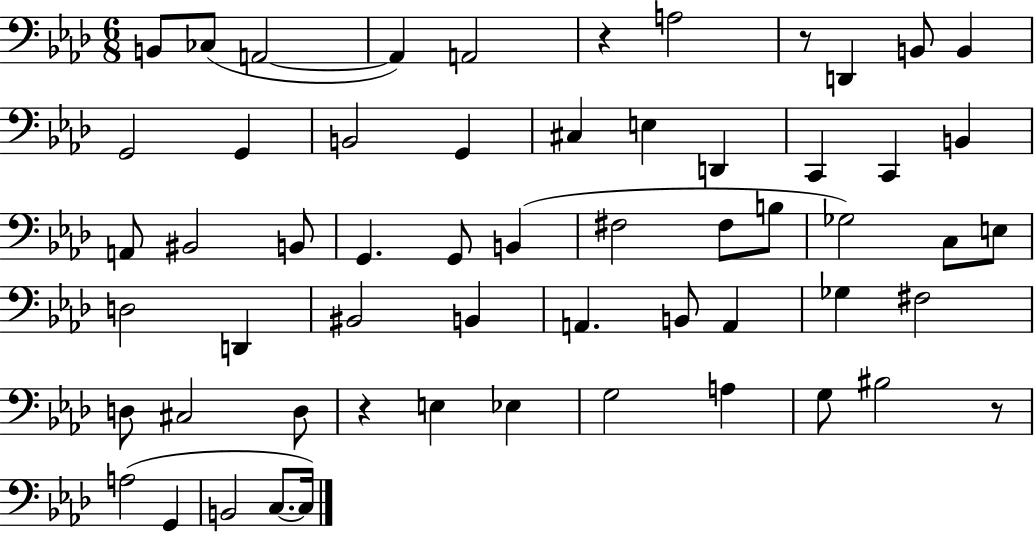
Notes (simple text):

B2/e Cb3/e A2/h A2/q A2/h R/q A3/h R/e D2/q B2/e B2/q G2/h G2/q B2/h G2/q C#3/q E3/q D2/q C2/q C2/q B2/q A2/e B#2/h B2/e G2/q. G2/e B2/q F#3/h F#3/e B3/e Gb3/h C3/e E3/e D3/h D2/q B#2/h B2/q A2/q. B2/e A2/q Gb3/q F#3/h D3/e C#3/h D3/e R/q E3/q Eb3/q G3/h A3/q G3/e B#3/h R/e A3/h G2/q B2/h C3/e. C3/s